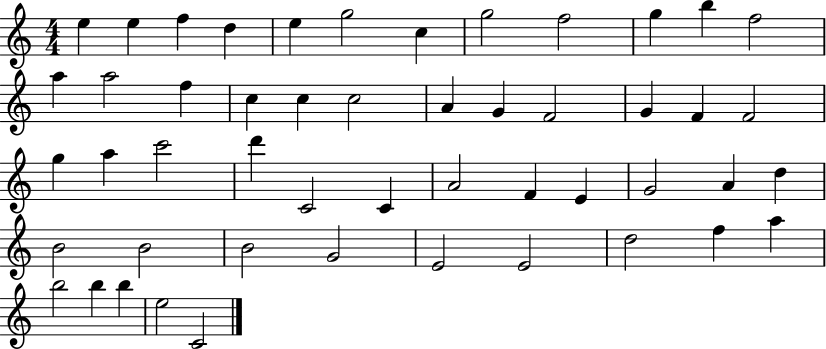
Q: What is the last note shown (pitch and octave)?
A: C4